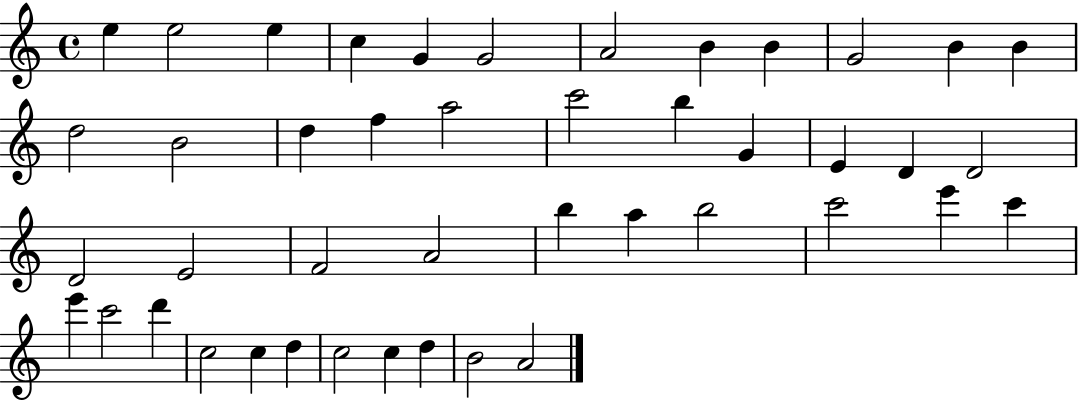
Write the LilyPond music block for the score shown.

{
  \clef treble
  \time 4/4
  \defaultTimeSignature
  \key c \major
  e''4 e''2 e''4 | c''4 g'4 g'2 | a'2 b'4 b'4 | g'2 b'4 b'4 | \break d''2 b'2 | d''4 f''4 a''2 | c'''2 b''4 g'4 | e'4 d'4 d'2 | \break d'2 e'2 | f'2 a'2 | b''4 a''4 b''2 | c'''2 e'''4 c'''4 | \break e'''4 c'''2 d'''4 | c''2 c''4 d''4 | c''2 c''4 d''4 | b'2 a'2 | \break \bar "|."
}